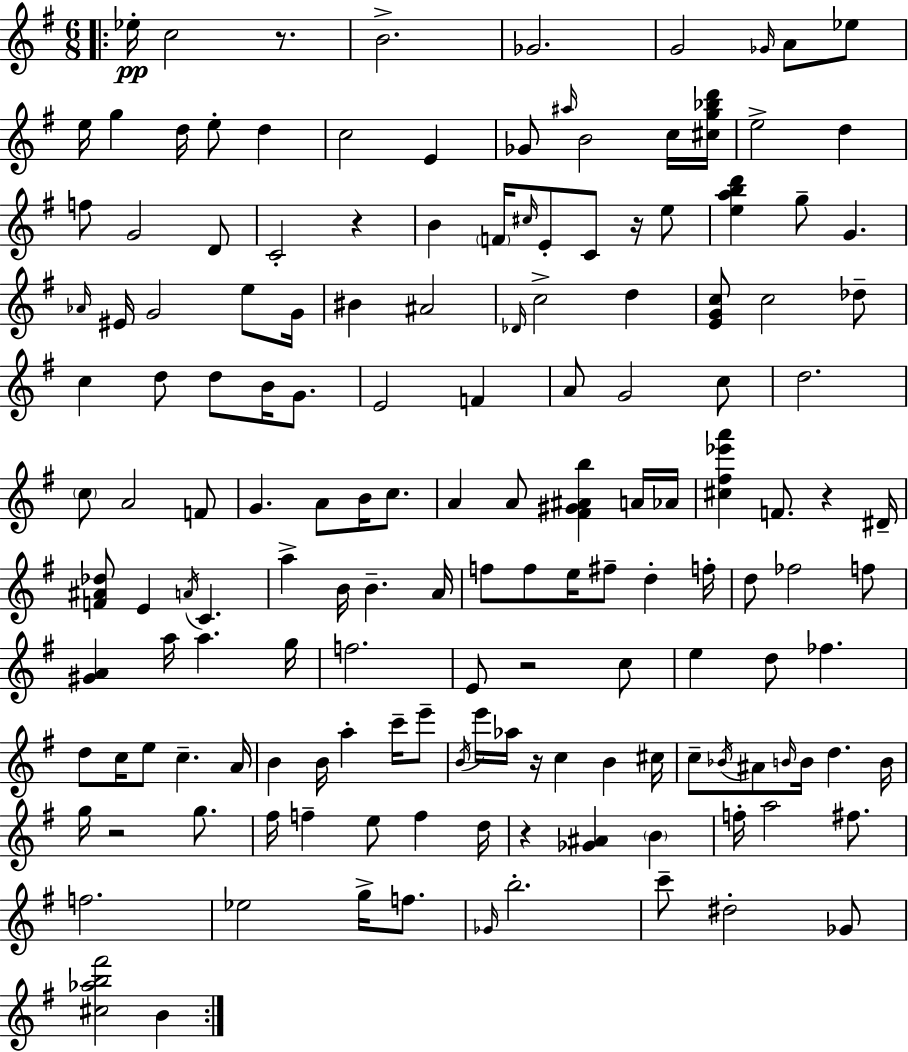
Eb5/s C5/h R/e. B4/h. Gb4/h. G4/h {Gb4/s} A4/e Eb5/e E5/s G5/q D5/s E5/e D5/q C5/h E4/q Gb4/e {A#5/s} B4/h C5/s [C#5,G5,Bb5,D6]/s E5/h D5/q F5/e G4/h D4/e C4/h R/q B4/q F4/s {C#5/s} E4/e C4/e R/s E5/e [E5,A5,B5,D6]/q G5/e G4/q. {Ab4/s} E#4/s G4/h E5/e G4/s B#4/q A#4/h {Db4/s} C5/h D5/q [E4,G4,C5]/e C5/h Db5/e C5/q D5/e D5/e B4/s G4/e. E4/h F4/q A4/e G4/h C5/e D5/h. C5/e A4/h F4/e G4/q. A4/e B4/s C5/e. A4/q A4/e [F#4,G#4,A#4,B5]/q A4/s Ab4/s [C#5,F#5,Eb6,A6]/q F4/e. R/q D#4/s [F4,A#4,Db5]/e E4/q {A4/s} C4/q. A5/q B4/s B4/q. A4/s F5/e F5/e E5/s F#5/e D5/q F5/s D5/e Fb5/h F5/e [G#4,A4]/q A5/s A5/q. G5/s F5/h. E4/e R/h C5/e E5/q D5/e Fb5/q. D5/e C5/s E5/e C5/q. A4/s B4/q B4/s A5/q C6/s E6/e {B4/s} E6/s Ab5/s R/s C5/q B4/q C#5/s C5/e {Bb4/s} A#4/e {B4/s} B4/s D5/q. B4/s G5/s R/h G5/e. F#5/s F5/q E5/e F5/q D5/s R/q [Gb4,A#4]/q B4/q F5/s A5/h F#5/e. F5/h. Eb5/h G5/s F5/e. {Gb4/s} B5/h. C6/e D#5/h Gb4/e [C#5,Ab5,B5,F#6]/h B4/q